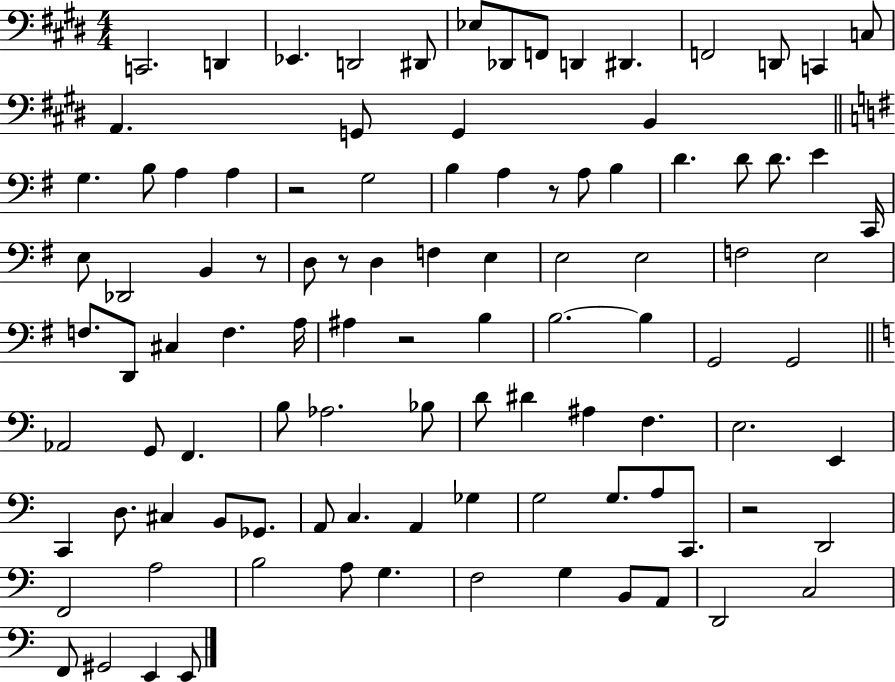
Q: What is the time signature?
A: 4/4